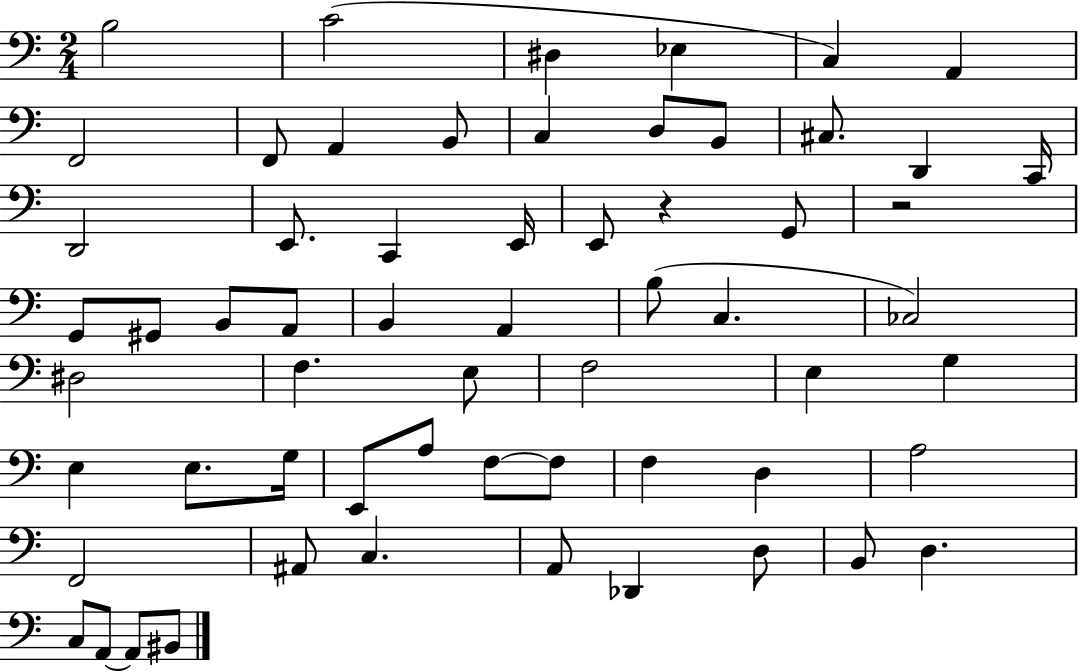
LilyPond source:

{
  \clef bass
  \numericTimeSignature
  \time 2/4
  \key c \major
  b2 | c'2( | dis4 ees4 | c4) a,4 | \break f,2 | f,8 a,4 b,8 | c4 d8 b,8 | cis8. d,4 c,16 | \break d,2 | e,8. c,4 e,16 | e,8 r4 g,8 | r2 | \break g,8 gis,8 b,8 a,8 | b,4 a,4 | b8( c4. | ces2) | \break dis2 | f4. e8 | f2 | e4 g4 | \break e4 e8. g16 | e,8 a8 f8~ f8 | f4 d4 | a2 | \break f,2 | ais,8 c4. | a,8 des,4 d8 | b,8 d4. | \break c8 a,8~ a,8 bis,8 | \bar "|."
}